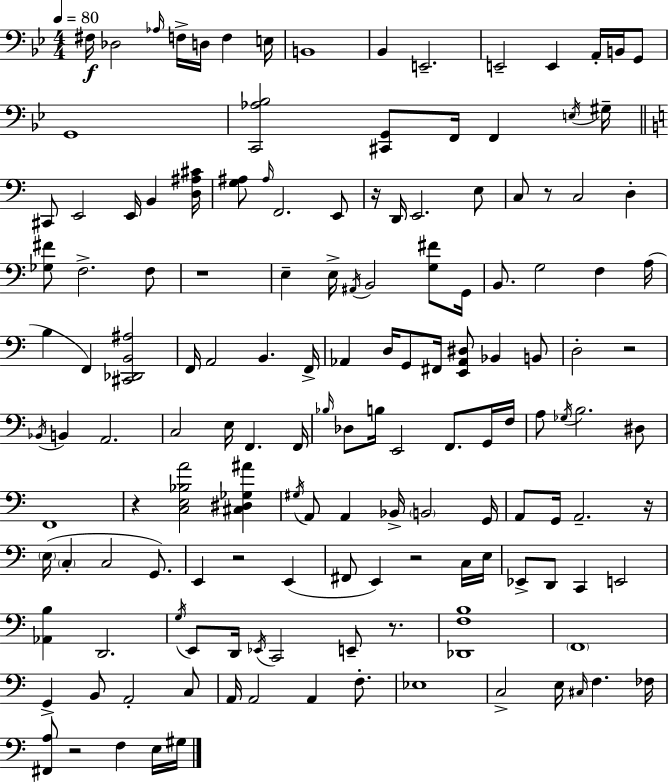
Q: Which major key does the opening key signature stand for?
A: Bb major